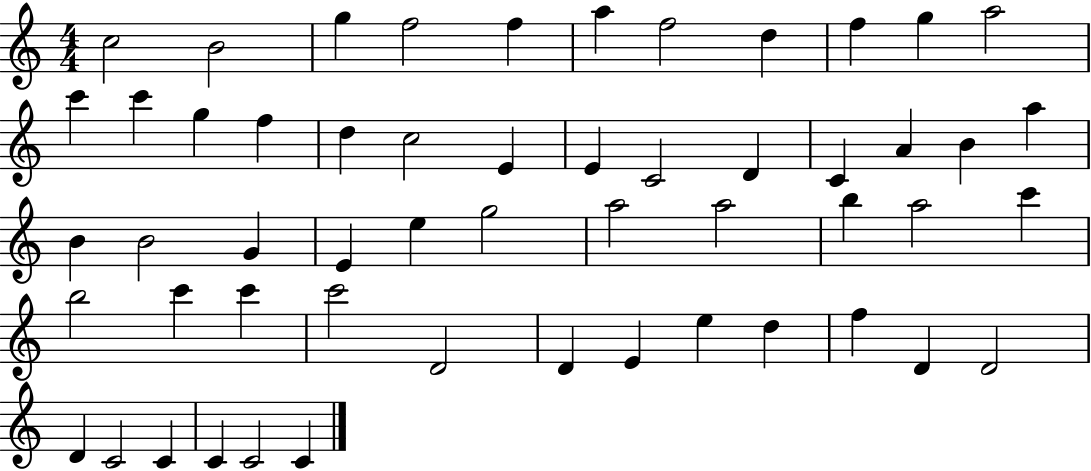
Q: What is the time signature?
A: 4/4